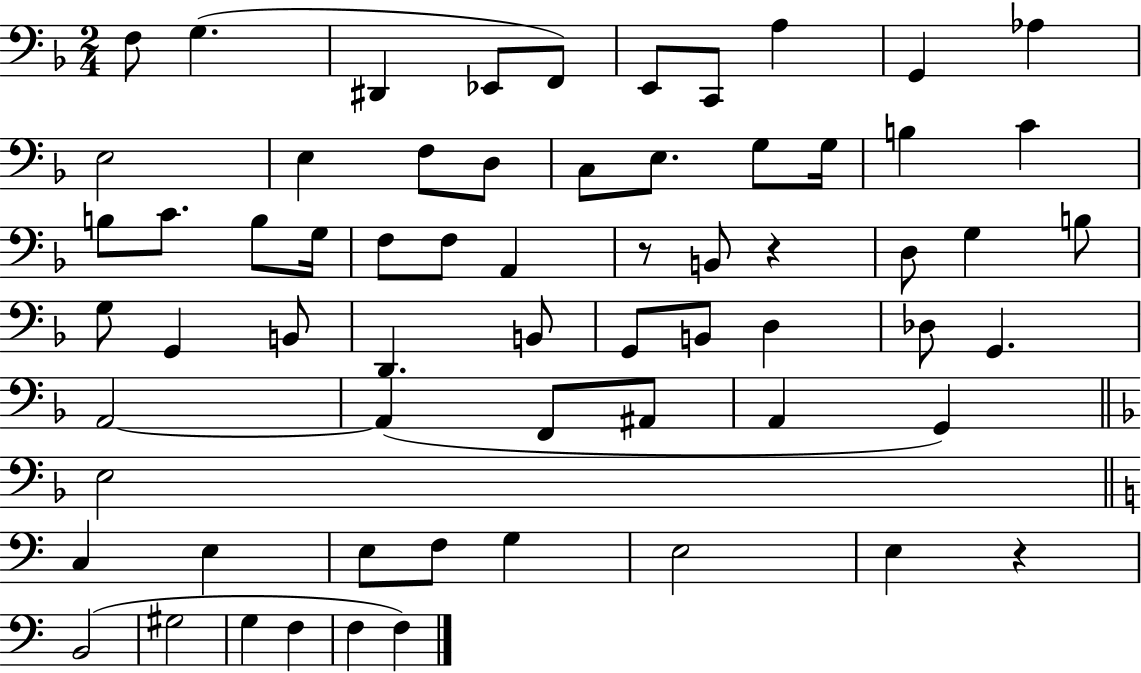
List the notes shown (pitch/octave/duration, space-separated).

F3/e G3/q. D#2/q Eb2/e F2/e E2/e C2/e A3/q G2/q Ab3/q E3/h E3/q F3/e D3/e C3/e E3/e. G3/e G3/s B3/q C4/q B3/e C4/e. B3/e G3/s F3/e F3/e A2/q R/e B2/e R/q D3/e G3/q B3/e G3/e G2/q B2/e D2/q. B2/e G2/e B2/e D3/q Db3/e G2/q. A2/h A2/q F2/e A#2/e A2/q G2/q E3/h C3/q E3/q E3/e F3/e G3/q E3/h E3/q R/q B2/h G#3/h G3/q F3/q F3/q F3/q